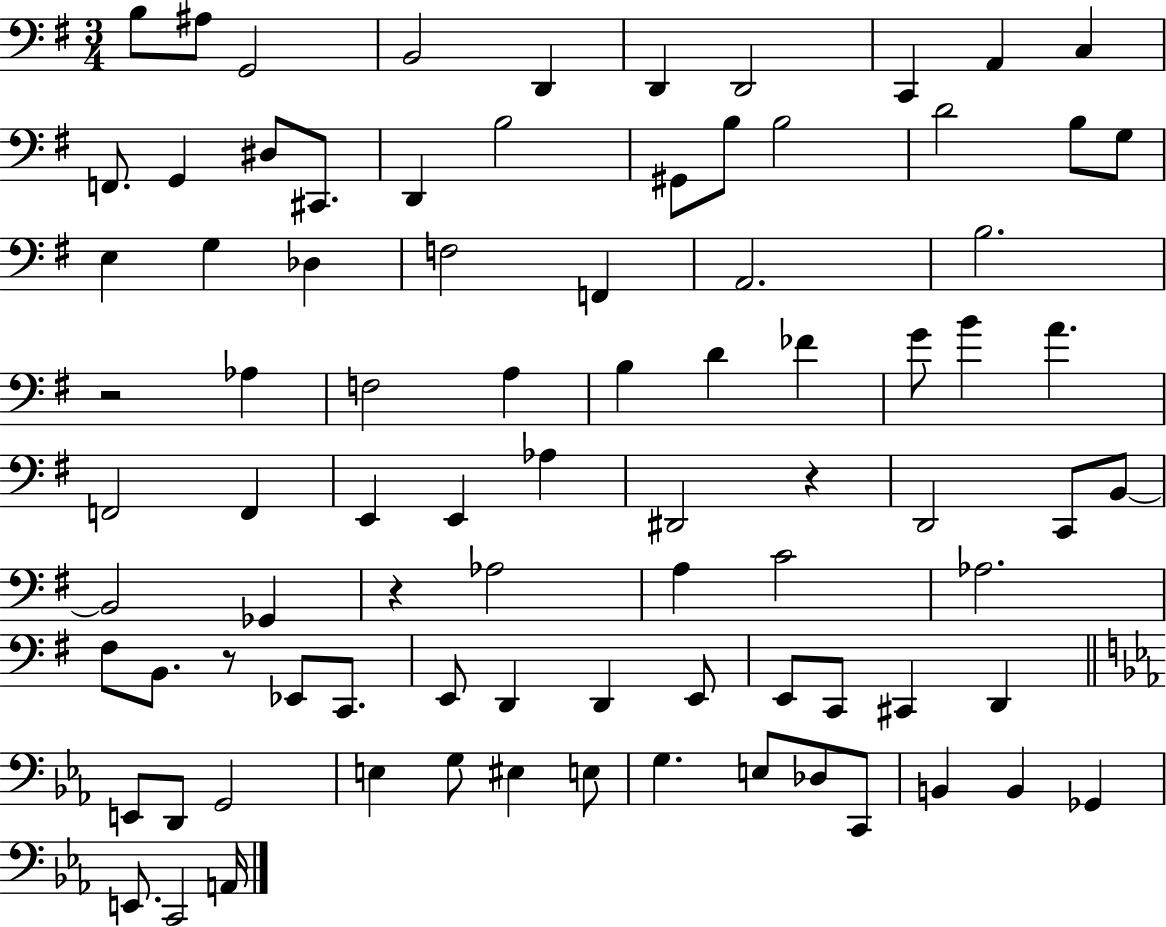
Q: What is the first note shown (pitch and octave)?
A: B3